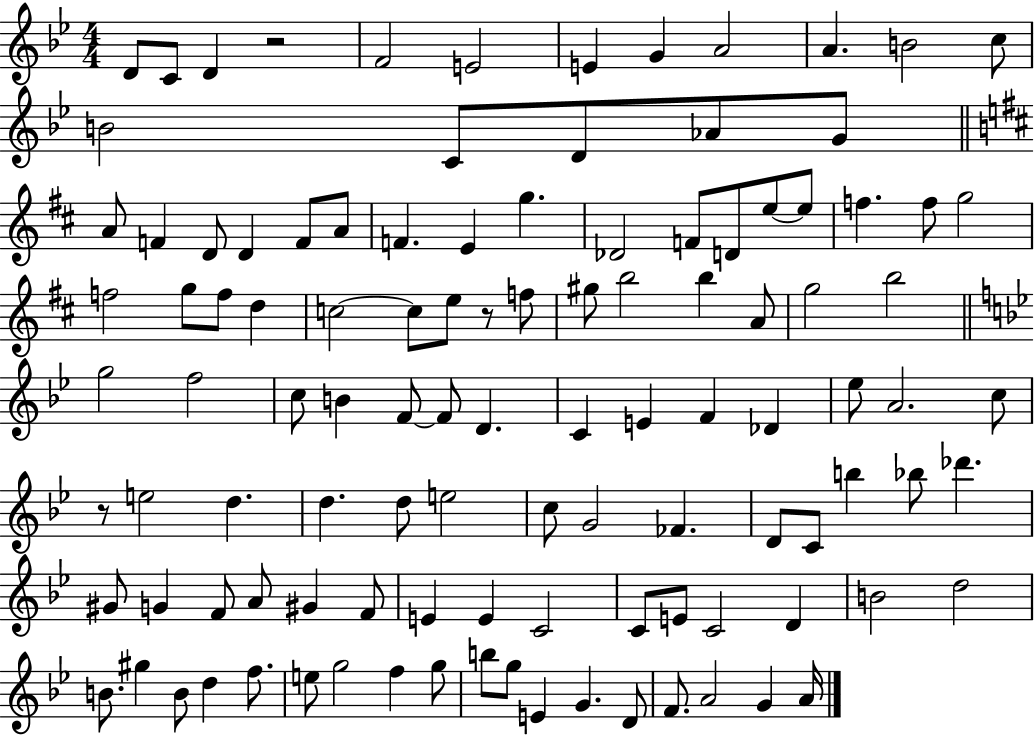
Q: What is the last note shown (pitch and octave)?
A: A4